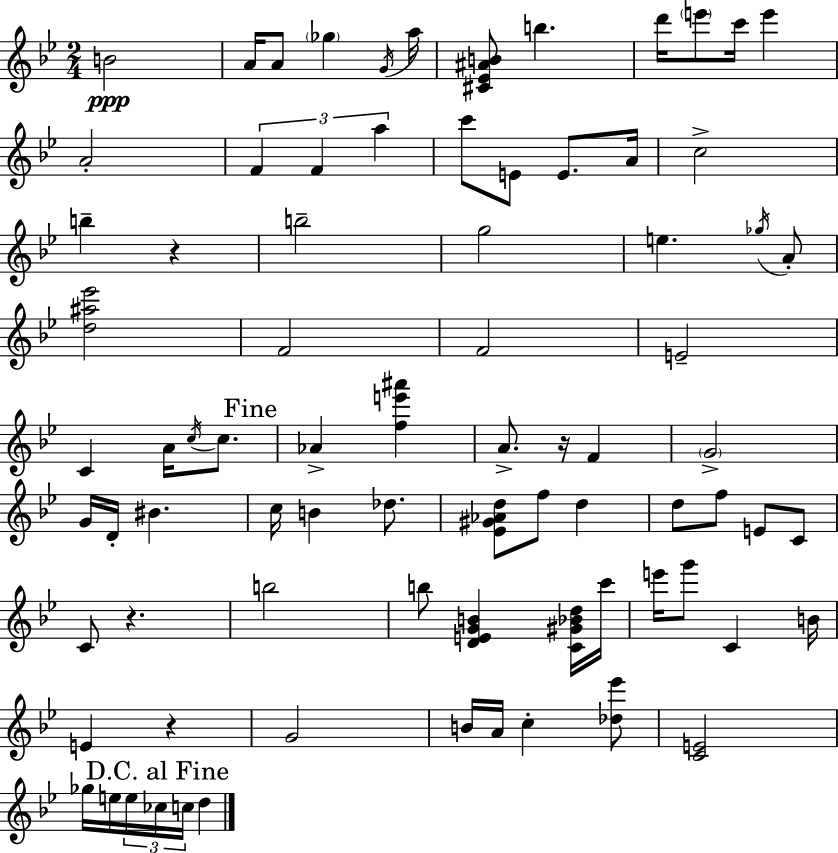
B4/h A4/s A4/e Gb5/q {G4/s} A5/s [C#4,Eb4,A#4,B4]/e B5/q. D6/s E6/e C6/s E6/q A4/h 3(F4/q F4/q A5/q) C6/e E4/e E4/e. A4/s C5/h B5/q R/q B5/h G5/h E5/q. {Gb5/s} A4/e [D5,A#5,Eb6]/h F4/h F4/h E4/h C4/q A4/s {C5/s} C5/e. Ab4/q [F5,E6,A#6]/q A4/e. R/s F4/q G4/h G4/s D4/s B#4/q. C5/s B4/q Db5/e. [Eb4,G#4,Ab4,D5]/e F5/e D5/q D5/e F5/e E4/e C4/e C4/e R/q. B5/h B5/e [D4,E4,G4,B4]/q [C4,G#4,Bb4,D5]/s C6/s E6/s G6/e C4/q B4/s E4/q R/q G4/h B4/s A4/s C5/q [Db5,Eb6]/e [C4,E4]/h Gb5/s E5/s 3(E5/s Cb5/s C5/s) D5/q